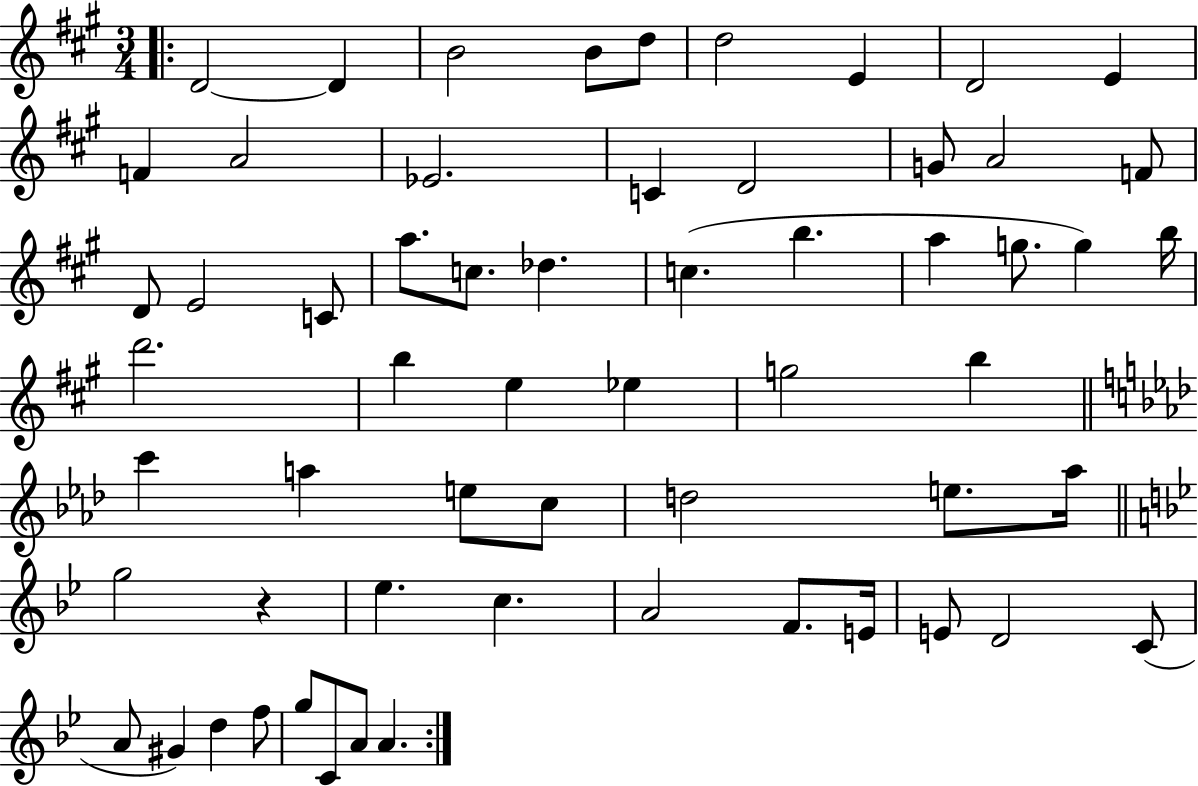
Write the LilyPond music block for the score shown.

{
  \clef treble
  \numericTimeSignature
  \time 3/4
  \key a \major
  \repeat volta 2 { \bar ".|:" d'2~ d'4 | b'2 b'8 d''8 | d''2 e'4 | d'2 e'4 | \break f'4 a'2 | ees'2. | c'4 d'2 | g'8 a'2 f'8 | \break d'8 e'2 c'8 | a''8. c''8. des''4. | c''4.( b''4. | a''4 g''8. g''4) b''16 | \break d'''2. | b''4 e''4 ees''4 | g''2 b''4 | \bar "||" \break \key aes \major c'''4 a''4 e''8 c''8 | d''2 e''8. aes''16 | \bar "||" \break \key bes \major g''2 r4 | ees''4. c''4. | a'2 f'8. e'16 | e'8 d'2 c'8( | \break a'8 gis'4) d''4 f''8 | g''8 c'8 a'8 a'4. | }
}